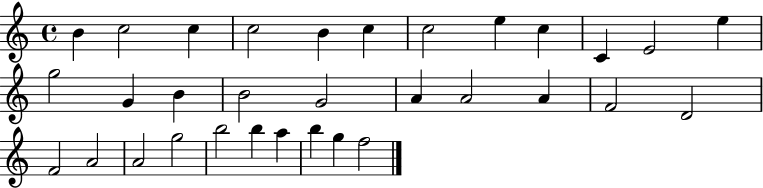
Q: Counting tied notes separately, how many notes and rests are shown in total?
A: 32